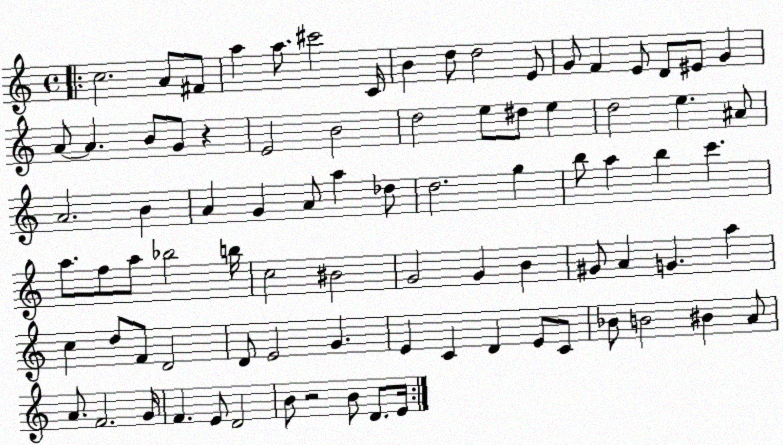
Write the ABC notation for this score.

X:1
T:
M:C
L:1/8
K:C
|: c6 A ^F | a2 a3/2 ^c'4 =C/2 | B2 d d4 E | G F2 E D ^E G2 |
A- A3 B G z2 | E4 B4 | d4 e ^d e2 | d4 e3 ^A |
A6 B2 | A2 G2 A a2 _d | d6 g2 | b a2 b2 c'3 |
a3/2 f a _b4 =b/2 | c4 ^B4 | G4 G2 B2 | ^G A2 =G3 a2 |
c2 d F D4 | D E4 G3 | E2 C2 D2 E C | _B =B4 ^B2 A |
A3/2 F6 G/2 | F3 E D4 | B z4 B D3/2 E/2 :|